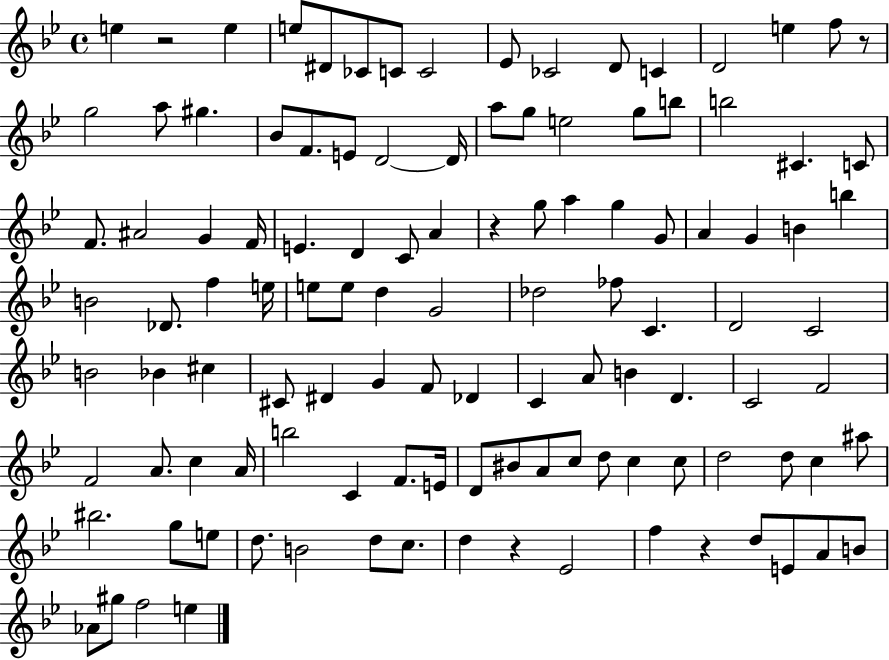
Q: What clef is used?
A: treble